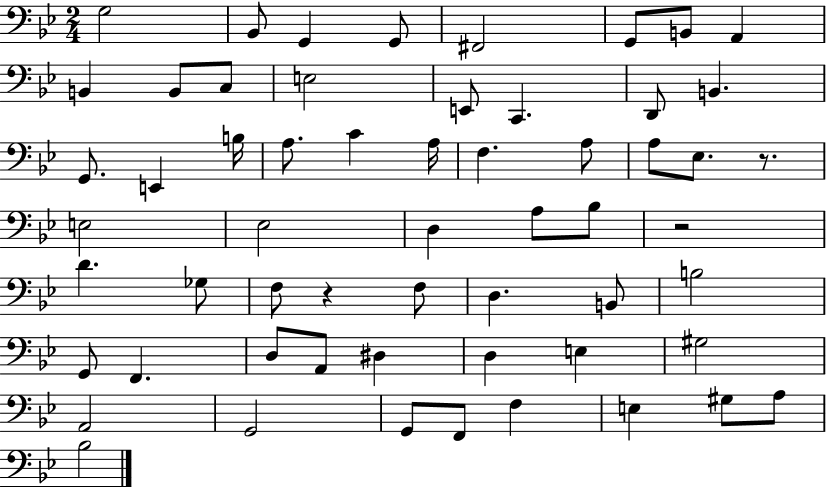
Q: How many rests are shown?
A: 3